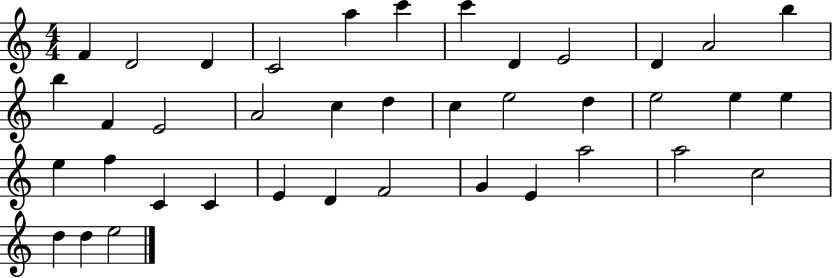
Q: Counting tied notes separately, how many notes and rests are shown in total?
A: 39